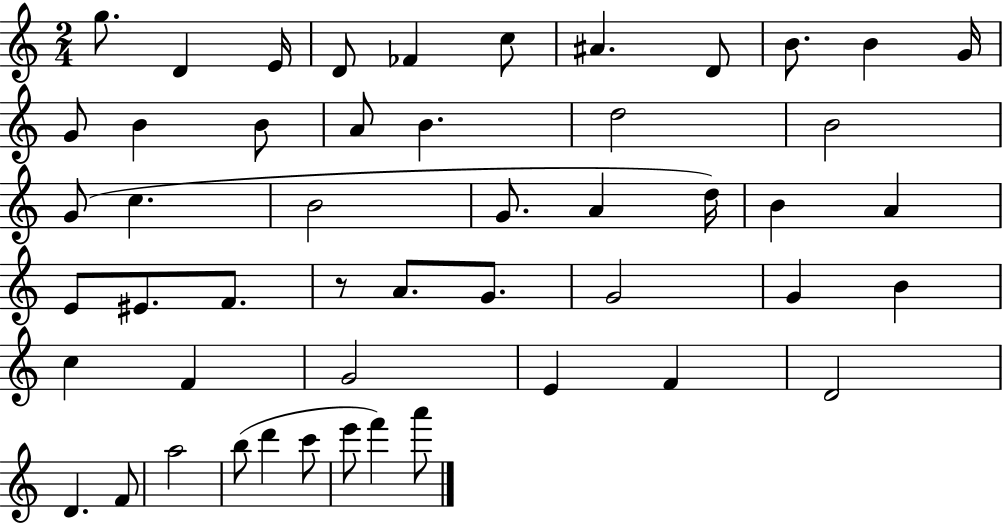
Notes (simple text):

G5/e. D4/q E4/s D4/e Fb4/q C5/e A#4/q. D4/e B4/e. B4/q G4/s G4/e B4/q B4/e A4/e B4/q. D5/h B4/h G4/e C5/q. B4/h G4/e. A4/q D5/s B4/q A4/q E4/e E#4/e. F4/e. R/e A4/e. G4/e. G4/h G4/q B4/q C5/q F4/q G4/h E4/q F4/q D4/h D4/q. F4/e A5/h B5/e D6/q C6/e E6/e F6/q A6/e